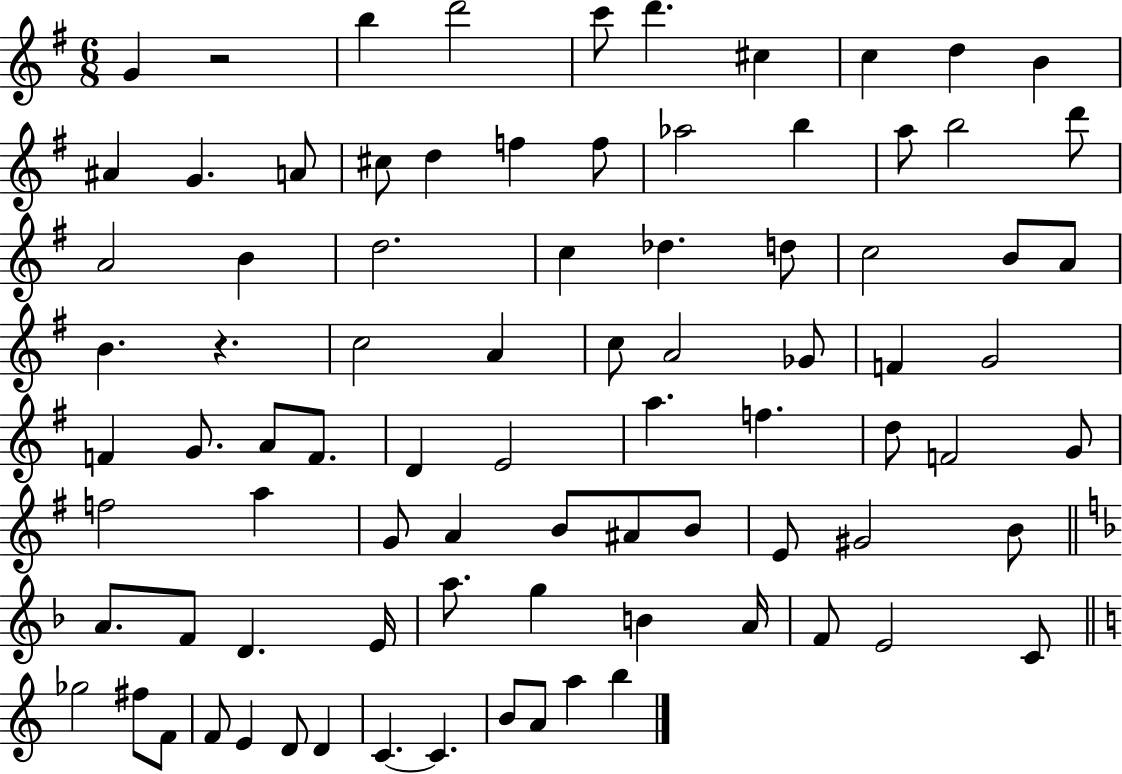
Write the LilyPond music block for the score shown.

{
  \clef treble
  \numericTimeSignature
  \time 6/8
  \key g \major
  g'4 r2 | b''4 d'''2 | c'''8 d'''4. cis''4 | c''4 d''4 b'4 | \break ais'4 g'4. a'8 | cis''8 d''4 f''4 f''8 | aes''2 b''4 | a''8 b''2 d'''8 | \break a'2 b'4 | d''2. | c''4 des''4. d''8 | c''2 b'8 a'8 | \break b'4. r4. | c''2 a'4 | c''8 a'2 ges'8 | f'4 g'2 | \break f'4 g'8. a'8 f'8. | d'4 e'2 | a''4. f''4. | d''8 f'2 g'8 | \break f''2 a''4 | g'8 a'4 b'8 ais'8 b'8 | e'8 gis'2 b'8 | \bar "||" \break \key f \major a'8. f'8 d'4. e'16 | a''8. g''4 b'4 a'16 | f'8 e'2 c'8 | \bar "||" \break \key c \major ges''2 fis''8 f'8 | f'8 e'4 d'8 d'4 | c'4.~ c'4. | b'8 a'8 a''4 b''4 | \break \bar "|."
}